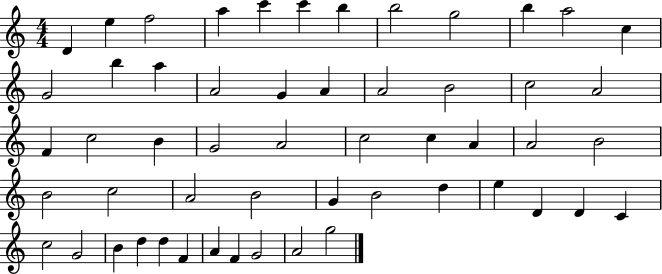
D4/q E5/q F5/h A5/q C6/q C6/q B5/q B5/h G5/h B5/q A5/h C5/q G4/h B5/q A5/q A4/h G4/q A4/q A4/h B4/h C5/h A4/h F4/q C5/h B4/q G4/h A4/h C5/h C5/q A4/q A4/h B4/h B4/h C5/h A4/h B4/h G4/q B4/h D5/q E5/q D4/q D4/q C4/q C5/h G4/h B4/q D5/q D5/q F4/q A4/q F4/q G4/h A4/h G5/h